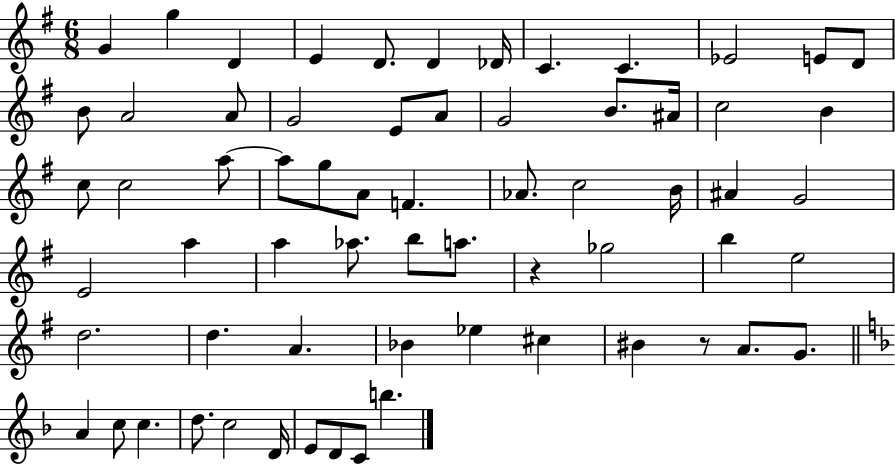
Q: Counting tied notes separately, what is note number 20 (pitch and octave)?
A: B4